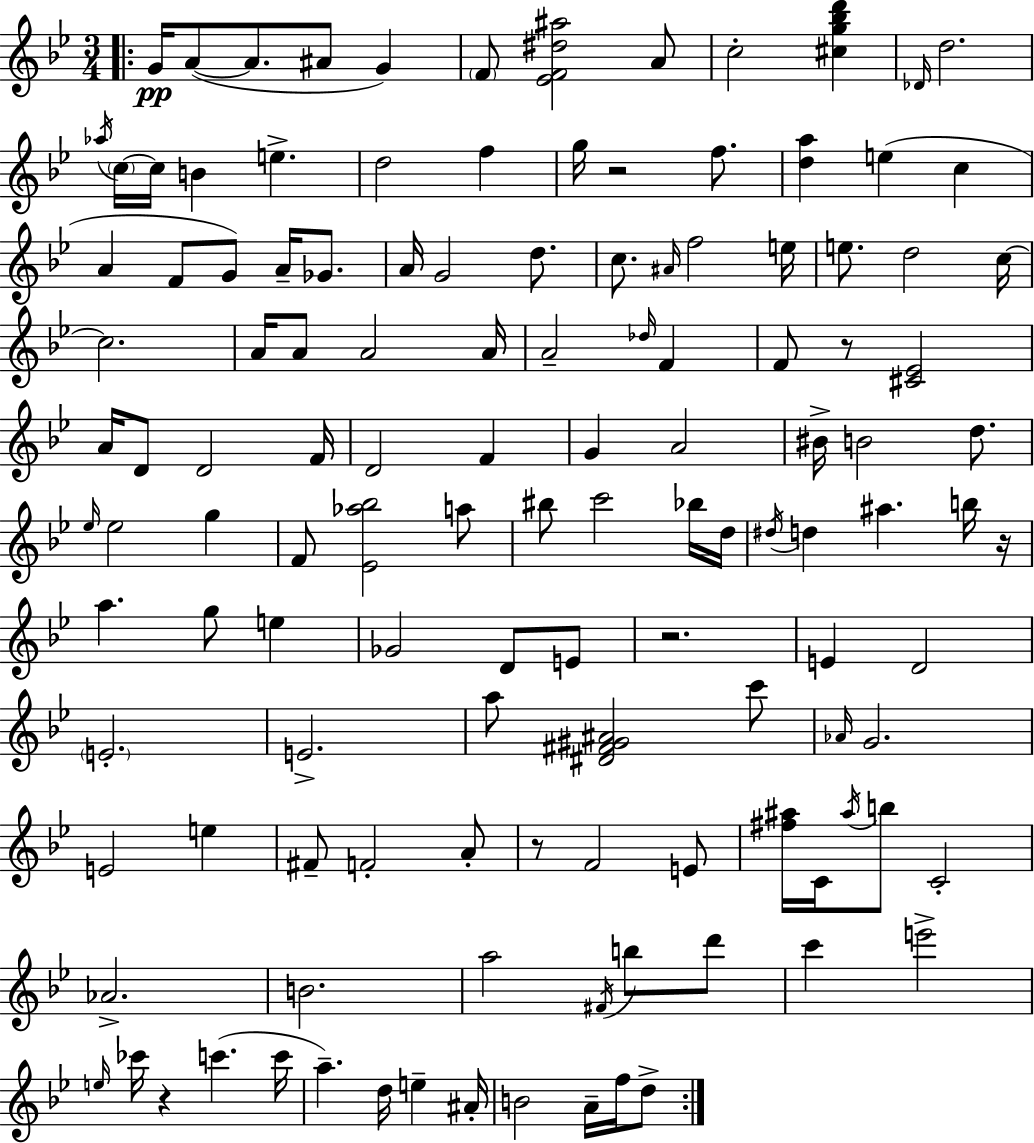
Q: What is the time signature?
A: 3/4